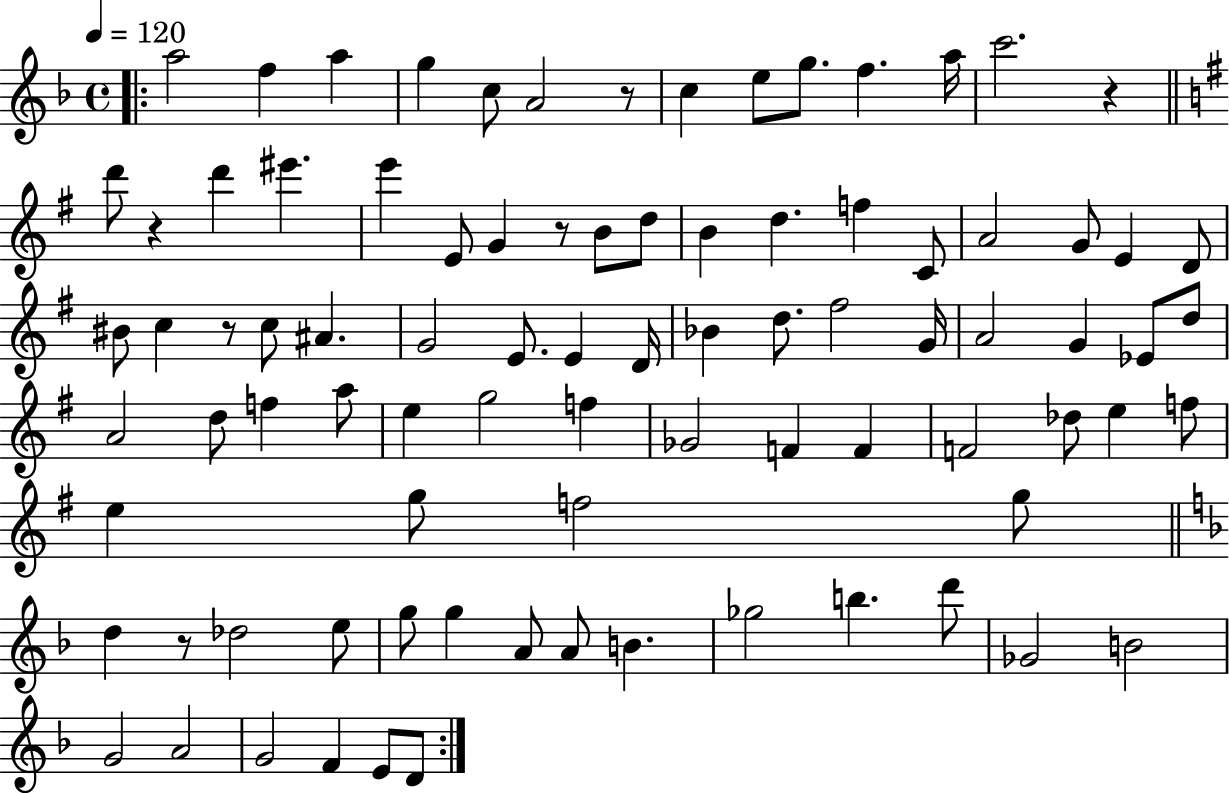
{
  \clef treble
  \time 4/4
  \defaultTimeSignature
  \key f \major
  \tempo 4 = 120
  \repeat volta 2 { \bar ".|:" a''2 f''4 a''4 | g''4 c''8 a'2 r8 | c''4 e''8 g''8. f''4. a''16 | c'''2. r4 | \break \bar "||" \break \key g \major d'''8 r4 d'''4 eis'''4. | e'''4 e'8 g'4 r8 b'8 d''8 | b'4 d''4. f''4 c'8 | a'2 g'8 e'4 d'8 | \break bis'8 c''4 r8 c''8 ais'4. | g'2 e'8. e'4 d'16 | bes'4 d''8. fis''2 g'16 | a'2 g'4 ees'8 d''8 | \break a'2 d''8 f''4 a''8 | e''4 g''2 f''4 | ges'2 f'4 f'4 | f'2 des''8 e''4 f''8 | \break e''4 g''8 f''2 g''8 | \bar "||" \break \key f \major d''4 r8 des''2 e''8 | g''8 g''4 a'8 a'8 b'4. | ges''2 b''4. d'''8 | ges'2 b'2 | \break g'2 a'2 | g'2 f'4 e'8 d'8 | }
}